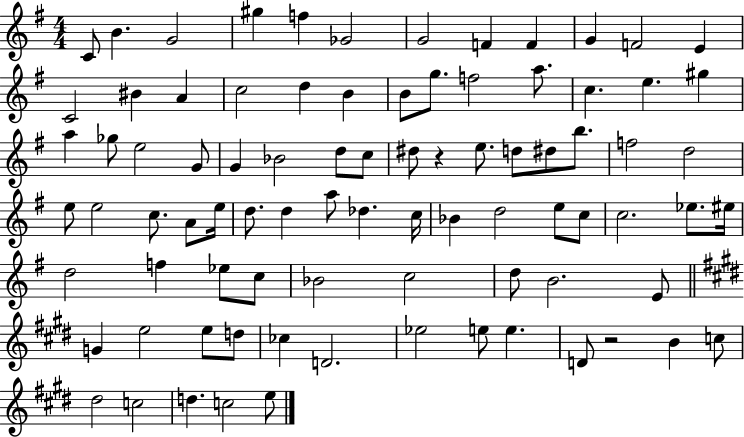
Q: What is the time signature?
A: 4/4